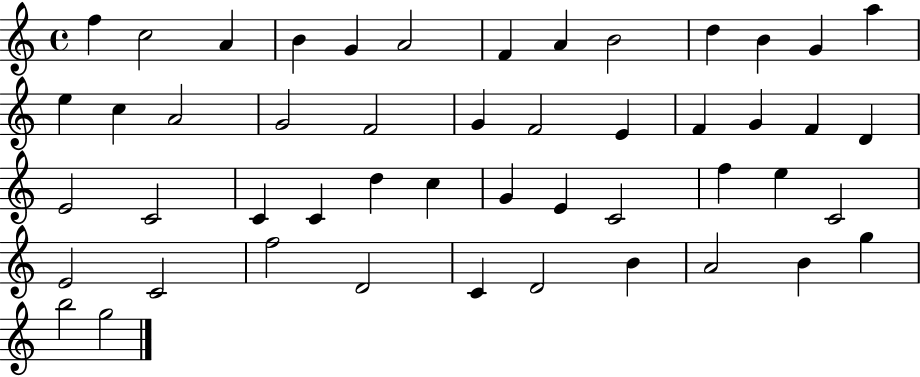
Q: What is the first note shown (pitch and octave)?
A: F5